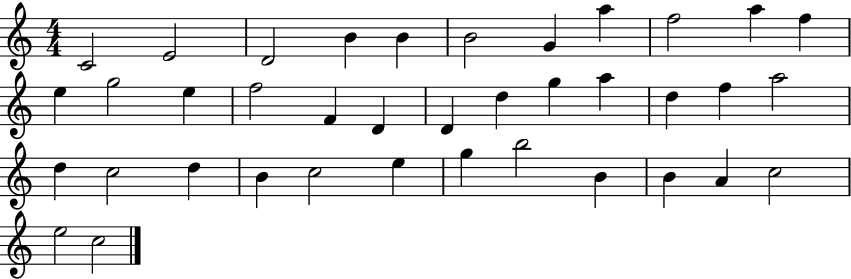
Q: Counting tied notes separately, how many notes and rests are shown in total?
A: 38